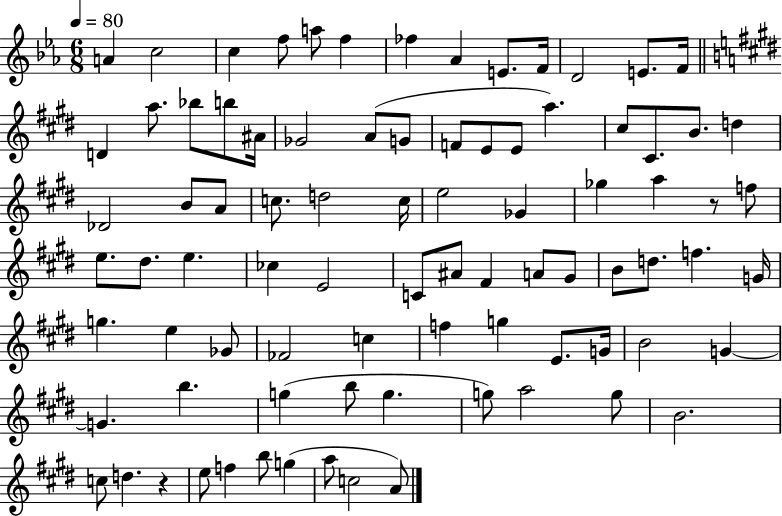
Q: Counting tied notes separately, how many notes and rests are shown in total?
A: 85